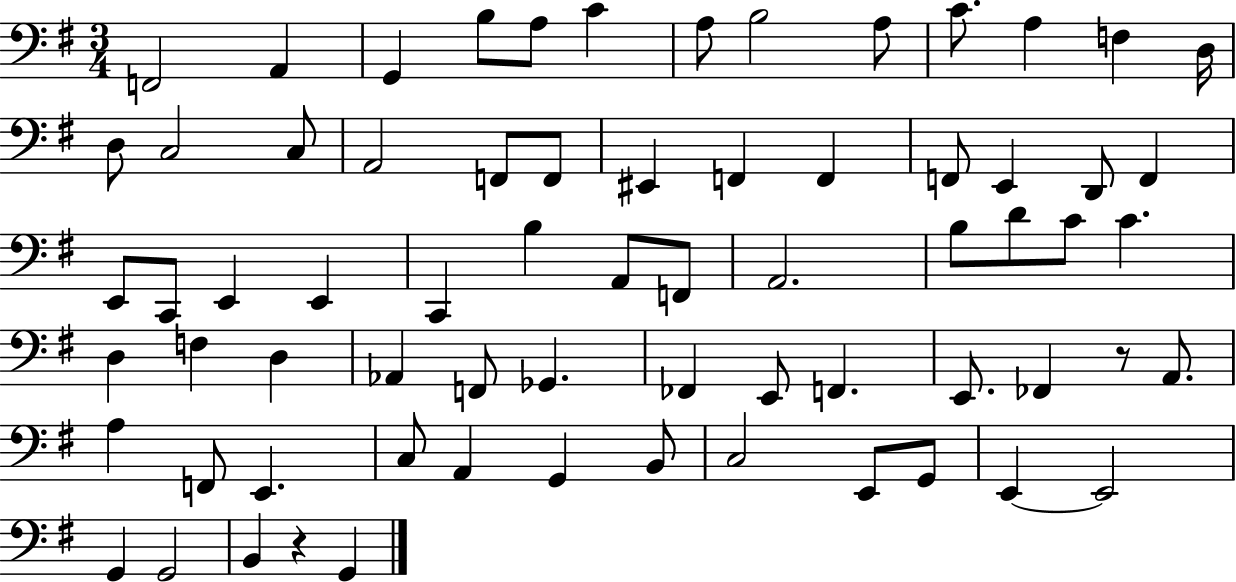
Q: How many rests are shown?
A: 2